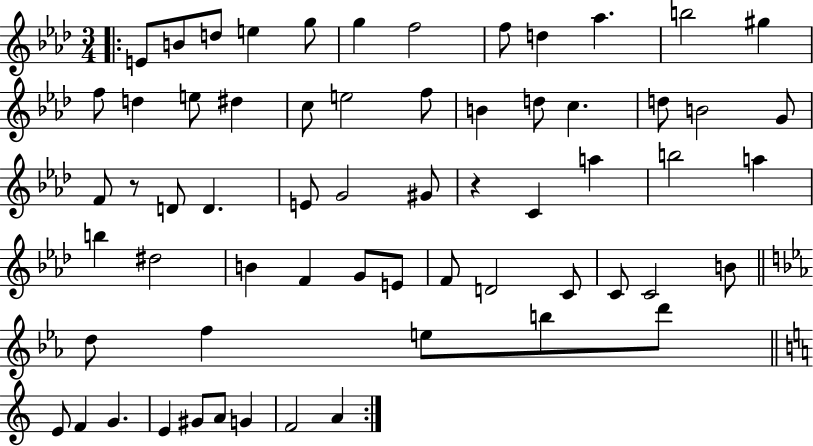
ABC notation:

X:1
T:
M:3/4
L:1/8
K:Ab
|: =E =B =d =e2 g | g2 f4 | f =d2 a3 | =b4 ^g2 |
f =d2 =e ^d2 | c =e4 f | =B2 =d c3 | =d =B4 G |
F z =D =D3 | =E G4 ^G | z2 C2 =a2 | =b4 =a2 |
=b2 ^d4 | =B2 F2 G =E | F =D4 C | C C4 =B ||
K:Eb
d f2 =e =b d' ||
K:C
E F2 G3 | E2 ^G A =G2 | F4 A2 :|